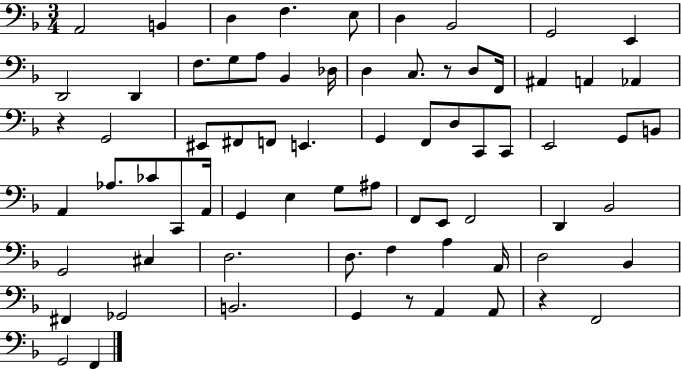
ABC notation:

X:1
T:
M:3/4
L:1/8
K:F clef=bass
A,,4 =B,,2 | D,2 F,3 E, | D,2 B,,4 | G,,4 E,,2 |
D,,4 D,,2 | F,3/2 G, A, B,,2 _D,/2 | D,2 C,3/2 z D, F,,/2 | ^A,,2 =A,,2 _A,,2 |
z2 G,,4 | ^E,, ^F,, =F,, =E,,3 | G,,2 F,, D, C,, C,, | E,,4 G,, =B,, |
A,,2 _A,3/2 _C =C,, =A,,/2 | G,,2 E,2 G, ^A, | F,, E,, F,,4 | D,,2 B,,4 |
G,,4 ^C,2 | D,6 | D,3/2 F,2 A,2 A,,/2 | D,4 B,,2 |
^F,,2 _G,,4 | =B,,6 | G,,2 z A,,2 A,, | z2 F,,4 |
G,,4 F,,2 |]